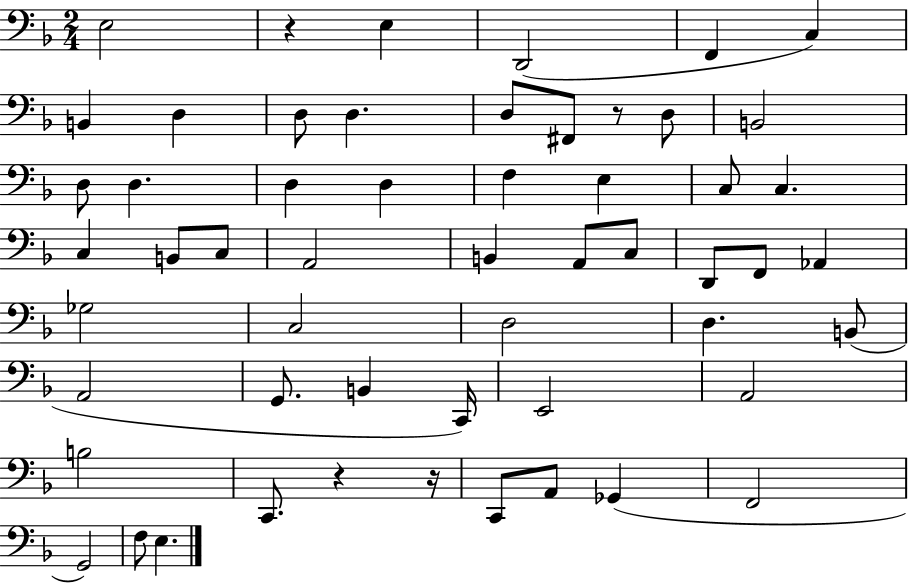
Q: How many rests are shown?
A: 4